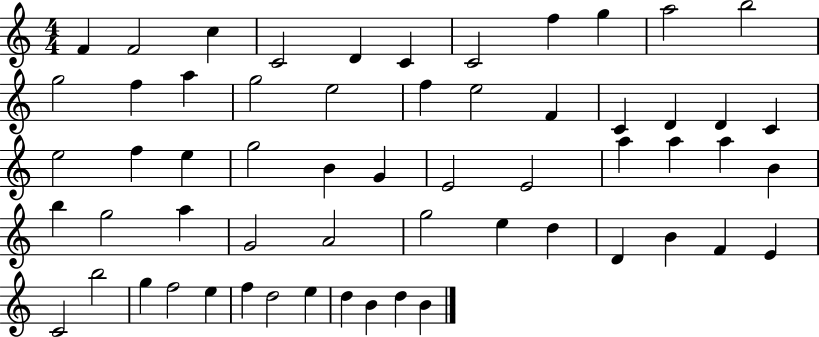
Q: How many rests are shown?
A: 0